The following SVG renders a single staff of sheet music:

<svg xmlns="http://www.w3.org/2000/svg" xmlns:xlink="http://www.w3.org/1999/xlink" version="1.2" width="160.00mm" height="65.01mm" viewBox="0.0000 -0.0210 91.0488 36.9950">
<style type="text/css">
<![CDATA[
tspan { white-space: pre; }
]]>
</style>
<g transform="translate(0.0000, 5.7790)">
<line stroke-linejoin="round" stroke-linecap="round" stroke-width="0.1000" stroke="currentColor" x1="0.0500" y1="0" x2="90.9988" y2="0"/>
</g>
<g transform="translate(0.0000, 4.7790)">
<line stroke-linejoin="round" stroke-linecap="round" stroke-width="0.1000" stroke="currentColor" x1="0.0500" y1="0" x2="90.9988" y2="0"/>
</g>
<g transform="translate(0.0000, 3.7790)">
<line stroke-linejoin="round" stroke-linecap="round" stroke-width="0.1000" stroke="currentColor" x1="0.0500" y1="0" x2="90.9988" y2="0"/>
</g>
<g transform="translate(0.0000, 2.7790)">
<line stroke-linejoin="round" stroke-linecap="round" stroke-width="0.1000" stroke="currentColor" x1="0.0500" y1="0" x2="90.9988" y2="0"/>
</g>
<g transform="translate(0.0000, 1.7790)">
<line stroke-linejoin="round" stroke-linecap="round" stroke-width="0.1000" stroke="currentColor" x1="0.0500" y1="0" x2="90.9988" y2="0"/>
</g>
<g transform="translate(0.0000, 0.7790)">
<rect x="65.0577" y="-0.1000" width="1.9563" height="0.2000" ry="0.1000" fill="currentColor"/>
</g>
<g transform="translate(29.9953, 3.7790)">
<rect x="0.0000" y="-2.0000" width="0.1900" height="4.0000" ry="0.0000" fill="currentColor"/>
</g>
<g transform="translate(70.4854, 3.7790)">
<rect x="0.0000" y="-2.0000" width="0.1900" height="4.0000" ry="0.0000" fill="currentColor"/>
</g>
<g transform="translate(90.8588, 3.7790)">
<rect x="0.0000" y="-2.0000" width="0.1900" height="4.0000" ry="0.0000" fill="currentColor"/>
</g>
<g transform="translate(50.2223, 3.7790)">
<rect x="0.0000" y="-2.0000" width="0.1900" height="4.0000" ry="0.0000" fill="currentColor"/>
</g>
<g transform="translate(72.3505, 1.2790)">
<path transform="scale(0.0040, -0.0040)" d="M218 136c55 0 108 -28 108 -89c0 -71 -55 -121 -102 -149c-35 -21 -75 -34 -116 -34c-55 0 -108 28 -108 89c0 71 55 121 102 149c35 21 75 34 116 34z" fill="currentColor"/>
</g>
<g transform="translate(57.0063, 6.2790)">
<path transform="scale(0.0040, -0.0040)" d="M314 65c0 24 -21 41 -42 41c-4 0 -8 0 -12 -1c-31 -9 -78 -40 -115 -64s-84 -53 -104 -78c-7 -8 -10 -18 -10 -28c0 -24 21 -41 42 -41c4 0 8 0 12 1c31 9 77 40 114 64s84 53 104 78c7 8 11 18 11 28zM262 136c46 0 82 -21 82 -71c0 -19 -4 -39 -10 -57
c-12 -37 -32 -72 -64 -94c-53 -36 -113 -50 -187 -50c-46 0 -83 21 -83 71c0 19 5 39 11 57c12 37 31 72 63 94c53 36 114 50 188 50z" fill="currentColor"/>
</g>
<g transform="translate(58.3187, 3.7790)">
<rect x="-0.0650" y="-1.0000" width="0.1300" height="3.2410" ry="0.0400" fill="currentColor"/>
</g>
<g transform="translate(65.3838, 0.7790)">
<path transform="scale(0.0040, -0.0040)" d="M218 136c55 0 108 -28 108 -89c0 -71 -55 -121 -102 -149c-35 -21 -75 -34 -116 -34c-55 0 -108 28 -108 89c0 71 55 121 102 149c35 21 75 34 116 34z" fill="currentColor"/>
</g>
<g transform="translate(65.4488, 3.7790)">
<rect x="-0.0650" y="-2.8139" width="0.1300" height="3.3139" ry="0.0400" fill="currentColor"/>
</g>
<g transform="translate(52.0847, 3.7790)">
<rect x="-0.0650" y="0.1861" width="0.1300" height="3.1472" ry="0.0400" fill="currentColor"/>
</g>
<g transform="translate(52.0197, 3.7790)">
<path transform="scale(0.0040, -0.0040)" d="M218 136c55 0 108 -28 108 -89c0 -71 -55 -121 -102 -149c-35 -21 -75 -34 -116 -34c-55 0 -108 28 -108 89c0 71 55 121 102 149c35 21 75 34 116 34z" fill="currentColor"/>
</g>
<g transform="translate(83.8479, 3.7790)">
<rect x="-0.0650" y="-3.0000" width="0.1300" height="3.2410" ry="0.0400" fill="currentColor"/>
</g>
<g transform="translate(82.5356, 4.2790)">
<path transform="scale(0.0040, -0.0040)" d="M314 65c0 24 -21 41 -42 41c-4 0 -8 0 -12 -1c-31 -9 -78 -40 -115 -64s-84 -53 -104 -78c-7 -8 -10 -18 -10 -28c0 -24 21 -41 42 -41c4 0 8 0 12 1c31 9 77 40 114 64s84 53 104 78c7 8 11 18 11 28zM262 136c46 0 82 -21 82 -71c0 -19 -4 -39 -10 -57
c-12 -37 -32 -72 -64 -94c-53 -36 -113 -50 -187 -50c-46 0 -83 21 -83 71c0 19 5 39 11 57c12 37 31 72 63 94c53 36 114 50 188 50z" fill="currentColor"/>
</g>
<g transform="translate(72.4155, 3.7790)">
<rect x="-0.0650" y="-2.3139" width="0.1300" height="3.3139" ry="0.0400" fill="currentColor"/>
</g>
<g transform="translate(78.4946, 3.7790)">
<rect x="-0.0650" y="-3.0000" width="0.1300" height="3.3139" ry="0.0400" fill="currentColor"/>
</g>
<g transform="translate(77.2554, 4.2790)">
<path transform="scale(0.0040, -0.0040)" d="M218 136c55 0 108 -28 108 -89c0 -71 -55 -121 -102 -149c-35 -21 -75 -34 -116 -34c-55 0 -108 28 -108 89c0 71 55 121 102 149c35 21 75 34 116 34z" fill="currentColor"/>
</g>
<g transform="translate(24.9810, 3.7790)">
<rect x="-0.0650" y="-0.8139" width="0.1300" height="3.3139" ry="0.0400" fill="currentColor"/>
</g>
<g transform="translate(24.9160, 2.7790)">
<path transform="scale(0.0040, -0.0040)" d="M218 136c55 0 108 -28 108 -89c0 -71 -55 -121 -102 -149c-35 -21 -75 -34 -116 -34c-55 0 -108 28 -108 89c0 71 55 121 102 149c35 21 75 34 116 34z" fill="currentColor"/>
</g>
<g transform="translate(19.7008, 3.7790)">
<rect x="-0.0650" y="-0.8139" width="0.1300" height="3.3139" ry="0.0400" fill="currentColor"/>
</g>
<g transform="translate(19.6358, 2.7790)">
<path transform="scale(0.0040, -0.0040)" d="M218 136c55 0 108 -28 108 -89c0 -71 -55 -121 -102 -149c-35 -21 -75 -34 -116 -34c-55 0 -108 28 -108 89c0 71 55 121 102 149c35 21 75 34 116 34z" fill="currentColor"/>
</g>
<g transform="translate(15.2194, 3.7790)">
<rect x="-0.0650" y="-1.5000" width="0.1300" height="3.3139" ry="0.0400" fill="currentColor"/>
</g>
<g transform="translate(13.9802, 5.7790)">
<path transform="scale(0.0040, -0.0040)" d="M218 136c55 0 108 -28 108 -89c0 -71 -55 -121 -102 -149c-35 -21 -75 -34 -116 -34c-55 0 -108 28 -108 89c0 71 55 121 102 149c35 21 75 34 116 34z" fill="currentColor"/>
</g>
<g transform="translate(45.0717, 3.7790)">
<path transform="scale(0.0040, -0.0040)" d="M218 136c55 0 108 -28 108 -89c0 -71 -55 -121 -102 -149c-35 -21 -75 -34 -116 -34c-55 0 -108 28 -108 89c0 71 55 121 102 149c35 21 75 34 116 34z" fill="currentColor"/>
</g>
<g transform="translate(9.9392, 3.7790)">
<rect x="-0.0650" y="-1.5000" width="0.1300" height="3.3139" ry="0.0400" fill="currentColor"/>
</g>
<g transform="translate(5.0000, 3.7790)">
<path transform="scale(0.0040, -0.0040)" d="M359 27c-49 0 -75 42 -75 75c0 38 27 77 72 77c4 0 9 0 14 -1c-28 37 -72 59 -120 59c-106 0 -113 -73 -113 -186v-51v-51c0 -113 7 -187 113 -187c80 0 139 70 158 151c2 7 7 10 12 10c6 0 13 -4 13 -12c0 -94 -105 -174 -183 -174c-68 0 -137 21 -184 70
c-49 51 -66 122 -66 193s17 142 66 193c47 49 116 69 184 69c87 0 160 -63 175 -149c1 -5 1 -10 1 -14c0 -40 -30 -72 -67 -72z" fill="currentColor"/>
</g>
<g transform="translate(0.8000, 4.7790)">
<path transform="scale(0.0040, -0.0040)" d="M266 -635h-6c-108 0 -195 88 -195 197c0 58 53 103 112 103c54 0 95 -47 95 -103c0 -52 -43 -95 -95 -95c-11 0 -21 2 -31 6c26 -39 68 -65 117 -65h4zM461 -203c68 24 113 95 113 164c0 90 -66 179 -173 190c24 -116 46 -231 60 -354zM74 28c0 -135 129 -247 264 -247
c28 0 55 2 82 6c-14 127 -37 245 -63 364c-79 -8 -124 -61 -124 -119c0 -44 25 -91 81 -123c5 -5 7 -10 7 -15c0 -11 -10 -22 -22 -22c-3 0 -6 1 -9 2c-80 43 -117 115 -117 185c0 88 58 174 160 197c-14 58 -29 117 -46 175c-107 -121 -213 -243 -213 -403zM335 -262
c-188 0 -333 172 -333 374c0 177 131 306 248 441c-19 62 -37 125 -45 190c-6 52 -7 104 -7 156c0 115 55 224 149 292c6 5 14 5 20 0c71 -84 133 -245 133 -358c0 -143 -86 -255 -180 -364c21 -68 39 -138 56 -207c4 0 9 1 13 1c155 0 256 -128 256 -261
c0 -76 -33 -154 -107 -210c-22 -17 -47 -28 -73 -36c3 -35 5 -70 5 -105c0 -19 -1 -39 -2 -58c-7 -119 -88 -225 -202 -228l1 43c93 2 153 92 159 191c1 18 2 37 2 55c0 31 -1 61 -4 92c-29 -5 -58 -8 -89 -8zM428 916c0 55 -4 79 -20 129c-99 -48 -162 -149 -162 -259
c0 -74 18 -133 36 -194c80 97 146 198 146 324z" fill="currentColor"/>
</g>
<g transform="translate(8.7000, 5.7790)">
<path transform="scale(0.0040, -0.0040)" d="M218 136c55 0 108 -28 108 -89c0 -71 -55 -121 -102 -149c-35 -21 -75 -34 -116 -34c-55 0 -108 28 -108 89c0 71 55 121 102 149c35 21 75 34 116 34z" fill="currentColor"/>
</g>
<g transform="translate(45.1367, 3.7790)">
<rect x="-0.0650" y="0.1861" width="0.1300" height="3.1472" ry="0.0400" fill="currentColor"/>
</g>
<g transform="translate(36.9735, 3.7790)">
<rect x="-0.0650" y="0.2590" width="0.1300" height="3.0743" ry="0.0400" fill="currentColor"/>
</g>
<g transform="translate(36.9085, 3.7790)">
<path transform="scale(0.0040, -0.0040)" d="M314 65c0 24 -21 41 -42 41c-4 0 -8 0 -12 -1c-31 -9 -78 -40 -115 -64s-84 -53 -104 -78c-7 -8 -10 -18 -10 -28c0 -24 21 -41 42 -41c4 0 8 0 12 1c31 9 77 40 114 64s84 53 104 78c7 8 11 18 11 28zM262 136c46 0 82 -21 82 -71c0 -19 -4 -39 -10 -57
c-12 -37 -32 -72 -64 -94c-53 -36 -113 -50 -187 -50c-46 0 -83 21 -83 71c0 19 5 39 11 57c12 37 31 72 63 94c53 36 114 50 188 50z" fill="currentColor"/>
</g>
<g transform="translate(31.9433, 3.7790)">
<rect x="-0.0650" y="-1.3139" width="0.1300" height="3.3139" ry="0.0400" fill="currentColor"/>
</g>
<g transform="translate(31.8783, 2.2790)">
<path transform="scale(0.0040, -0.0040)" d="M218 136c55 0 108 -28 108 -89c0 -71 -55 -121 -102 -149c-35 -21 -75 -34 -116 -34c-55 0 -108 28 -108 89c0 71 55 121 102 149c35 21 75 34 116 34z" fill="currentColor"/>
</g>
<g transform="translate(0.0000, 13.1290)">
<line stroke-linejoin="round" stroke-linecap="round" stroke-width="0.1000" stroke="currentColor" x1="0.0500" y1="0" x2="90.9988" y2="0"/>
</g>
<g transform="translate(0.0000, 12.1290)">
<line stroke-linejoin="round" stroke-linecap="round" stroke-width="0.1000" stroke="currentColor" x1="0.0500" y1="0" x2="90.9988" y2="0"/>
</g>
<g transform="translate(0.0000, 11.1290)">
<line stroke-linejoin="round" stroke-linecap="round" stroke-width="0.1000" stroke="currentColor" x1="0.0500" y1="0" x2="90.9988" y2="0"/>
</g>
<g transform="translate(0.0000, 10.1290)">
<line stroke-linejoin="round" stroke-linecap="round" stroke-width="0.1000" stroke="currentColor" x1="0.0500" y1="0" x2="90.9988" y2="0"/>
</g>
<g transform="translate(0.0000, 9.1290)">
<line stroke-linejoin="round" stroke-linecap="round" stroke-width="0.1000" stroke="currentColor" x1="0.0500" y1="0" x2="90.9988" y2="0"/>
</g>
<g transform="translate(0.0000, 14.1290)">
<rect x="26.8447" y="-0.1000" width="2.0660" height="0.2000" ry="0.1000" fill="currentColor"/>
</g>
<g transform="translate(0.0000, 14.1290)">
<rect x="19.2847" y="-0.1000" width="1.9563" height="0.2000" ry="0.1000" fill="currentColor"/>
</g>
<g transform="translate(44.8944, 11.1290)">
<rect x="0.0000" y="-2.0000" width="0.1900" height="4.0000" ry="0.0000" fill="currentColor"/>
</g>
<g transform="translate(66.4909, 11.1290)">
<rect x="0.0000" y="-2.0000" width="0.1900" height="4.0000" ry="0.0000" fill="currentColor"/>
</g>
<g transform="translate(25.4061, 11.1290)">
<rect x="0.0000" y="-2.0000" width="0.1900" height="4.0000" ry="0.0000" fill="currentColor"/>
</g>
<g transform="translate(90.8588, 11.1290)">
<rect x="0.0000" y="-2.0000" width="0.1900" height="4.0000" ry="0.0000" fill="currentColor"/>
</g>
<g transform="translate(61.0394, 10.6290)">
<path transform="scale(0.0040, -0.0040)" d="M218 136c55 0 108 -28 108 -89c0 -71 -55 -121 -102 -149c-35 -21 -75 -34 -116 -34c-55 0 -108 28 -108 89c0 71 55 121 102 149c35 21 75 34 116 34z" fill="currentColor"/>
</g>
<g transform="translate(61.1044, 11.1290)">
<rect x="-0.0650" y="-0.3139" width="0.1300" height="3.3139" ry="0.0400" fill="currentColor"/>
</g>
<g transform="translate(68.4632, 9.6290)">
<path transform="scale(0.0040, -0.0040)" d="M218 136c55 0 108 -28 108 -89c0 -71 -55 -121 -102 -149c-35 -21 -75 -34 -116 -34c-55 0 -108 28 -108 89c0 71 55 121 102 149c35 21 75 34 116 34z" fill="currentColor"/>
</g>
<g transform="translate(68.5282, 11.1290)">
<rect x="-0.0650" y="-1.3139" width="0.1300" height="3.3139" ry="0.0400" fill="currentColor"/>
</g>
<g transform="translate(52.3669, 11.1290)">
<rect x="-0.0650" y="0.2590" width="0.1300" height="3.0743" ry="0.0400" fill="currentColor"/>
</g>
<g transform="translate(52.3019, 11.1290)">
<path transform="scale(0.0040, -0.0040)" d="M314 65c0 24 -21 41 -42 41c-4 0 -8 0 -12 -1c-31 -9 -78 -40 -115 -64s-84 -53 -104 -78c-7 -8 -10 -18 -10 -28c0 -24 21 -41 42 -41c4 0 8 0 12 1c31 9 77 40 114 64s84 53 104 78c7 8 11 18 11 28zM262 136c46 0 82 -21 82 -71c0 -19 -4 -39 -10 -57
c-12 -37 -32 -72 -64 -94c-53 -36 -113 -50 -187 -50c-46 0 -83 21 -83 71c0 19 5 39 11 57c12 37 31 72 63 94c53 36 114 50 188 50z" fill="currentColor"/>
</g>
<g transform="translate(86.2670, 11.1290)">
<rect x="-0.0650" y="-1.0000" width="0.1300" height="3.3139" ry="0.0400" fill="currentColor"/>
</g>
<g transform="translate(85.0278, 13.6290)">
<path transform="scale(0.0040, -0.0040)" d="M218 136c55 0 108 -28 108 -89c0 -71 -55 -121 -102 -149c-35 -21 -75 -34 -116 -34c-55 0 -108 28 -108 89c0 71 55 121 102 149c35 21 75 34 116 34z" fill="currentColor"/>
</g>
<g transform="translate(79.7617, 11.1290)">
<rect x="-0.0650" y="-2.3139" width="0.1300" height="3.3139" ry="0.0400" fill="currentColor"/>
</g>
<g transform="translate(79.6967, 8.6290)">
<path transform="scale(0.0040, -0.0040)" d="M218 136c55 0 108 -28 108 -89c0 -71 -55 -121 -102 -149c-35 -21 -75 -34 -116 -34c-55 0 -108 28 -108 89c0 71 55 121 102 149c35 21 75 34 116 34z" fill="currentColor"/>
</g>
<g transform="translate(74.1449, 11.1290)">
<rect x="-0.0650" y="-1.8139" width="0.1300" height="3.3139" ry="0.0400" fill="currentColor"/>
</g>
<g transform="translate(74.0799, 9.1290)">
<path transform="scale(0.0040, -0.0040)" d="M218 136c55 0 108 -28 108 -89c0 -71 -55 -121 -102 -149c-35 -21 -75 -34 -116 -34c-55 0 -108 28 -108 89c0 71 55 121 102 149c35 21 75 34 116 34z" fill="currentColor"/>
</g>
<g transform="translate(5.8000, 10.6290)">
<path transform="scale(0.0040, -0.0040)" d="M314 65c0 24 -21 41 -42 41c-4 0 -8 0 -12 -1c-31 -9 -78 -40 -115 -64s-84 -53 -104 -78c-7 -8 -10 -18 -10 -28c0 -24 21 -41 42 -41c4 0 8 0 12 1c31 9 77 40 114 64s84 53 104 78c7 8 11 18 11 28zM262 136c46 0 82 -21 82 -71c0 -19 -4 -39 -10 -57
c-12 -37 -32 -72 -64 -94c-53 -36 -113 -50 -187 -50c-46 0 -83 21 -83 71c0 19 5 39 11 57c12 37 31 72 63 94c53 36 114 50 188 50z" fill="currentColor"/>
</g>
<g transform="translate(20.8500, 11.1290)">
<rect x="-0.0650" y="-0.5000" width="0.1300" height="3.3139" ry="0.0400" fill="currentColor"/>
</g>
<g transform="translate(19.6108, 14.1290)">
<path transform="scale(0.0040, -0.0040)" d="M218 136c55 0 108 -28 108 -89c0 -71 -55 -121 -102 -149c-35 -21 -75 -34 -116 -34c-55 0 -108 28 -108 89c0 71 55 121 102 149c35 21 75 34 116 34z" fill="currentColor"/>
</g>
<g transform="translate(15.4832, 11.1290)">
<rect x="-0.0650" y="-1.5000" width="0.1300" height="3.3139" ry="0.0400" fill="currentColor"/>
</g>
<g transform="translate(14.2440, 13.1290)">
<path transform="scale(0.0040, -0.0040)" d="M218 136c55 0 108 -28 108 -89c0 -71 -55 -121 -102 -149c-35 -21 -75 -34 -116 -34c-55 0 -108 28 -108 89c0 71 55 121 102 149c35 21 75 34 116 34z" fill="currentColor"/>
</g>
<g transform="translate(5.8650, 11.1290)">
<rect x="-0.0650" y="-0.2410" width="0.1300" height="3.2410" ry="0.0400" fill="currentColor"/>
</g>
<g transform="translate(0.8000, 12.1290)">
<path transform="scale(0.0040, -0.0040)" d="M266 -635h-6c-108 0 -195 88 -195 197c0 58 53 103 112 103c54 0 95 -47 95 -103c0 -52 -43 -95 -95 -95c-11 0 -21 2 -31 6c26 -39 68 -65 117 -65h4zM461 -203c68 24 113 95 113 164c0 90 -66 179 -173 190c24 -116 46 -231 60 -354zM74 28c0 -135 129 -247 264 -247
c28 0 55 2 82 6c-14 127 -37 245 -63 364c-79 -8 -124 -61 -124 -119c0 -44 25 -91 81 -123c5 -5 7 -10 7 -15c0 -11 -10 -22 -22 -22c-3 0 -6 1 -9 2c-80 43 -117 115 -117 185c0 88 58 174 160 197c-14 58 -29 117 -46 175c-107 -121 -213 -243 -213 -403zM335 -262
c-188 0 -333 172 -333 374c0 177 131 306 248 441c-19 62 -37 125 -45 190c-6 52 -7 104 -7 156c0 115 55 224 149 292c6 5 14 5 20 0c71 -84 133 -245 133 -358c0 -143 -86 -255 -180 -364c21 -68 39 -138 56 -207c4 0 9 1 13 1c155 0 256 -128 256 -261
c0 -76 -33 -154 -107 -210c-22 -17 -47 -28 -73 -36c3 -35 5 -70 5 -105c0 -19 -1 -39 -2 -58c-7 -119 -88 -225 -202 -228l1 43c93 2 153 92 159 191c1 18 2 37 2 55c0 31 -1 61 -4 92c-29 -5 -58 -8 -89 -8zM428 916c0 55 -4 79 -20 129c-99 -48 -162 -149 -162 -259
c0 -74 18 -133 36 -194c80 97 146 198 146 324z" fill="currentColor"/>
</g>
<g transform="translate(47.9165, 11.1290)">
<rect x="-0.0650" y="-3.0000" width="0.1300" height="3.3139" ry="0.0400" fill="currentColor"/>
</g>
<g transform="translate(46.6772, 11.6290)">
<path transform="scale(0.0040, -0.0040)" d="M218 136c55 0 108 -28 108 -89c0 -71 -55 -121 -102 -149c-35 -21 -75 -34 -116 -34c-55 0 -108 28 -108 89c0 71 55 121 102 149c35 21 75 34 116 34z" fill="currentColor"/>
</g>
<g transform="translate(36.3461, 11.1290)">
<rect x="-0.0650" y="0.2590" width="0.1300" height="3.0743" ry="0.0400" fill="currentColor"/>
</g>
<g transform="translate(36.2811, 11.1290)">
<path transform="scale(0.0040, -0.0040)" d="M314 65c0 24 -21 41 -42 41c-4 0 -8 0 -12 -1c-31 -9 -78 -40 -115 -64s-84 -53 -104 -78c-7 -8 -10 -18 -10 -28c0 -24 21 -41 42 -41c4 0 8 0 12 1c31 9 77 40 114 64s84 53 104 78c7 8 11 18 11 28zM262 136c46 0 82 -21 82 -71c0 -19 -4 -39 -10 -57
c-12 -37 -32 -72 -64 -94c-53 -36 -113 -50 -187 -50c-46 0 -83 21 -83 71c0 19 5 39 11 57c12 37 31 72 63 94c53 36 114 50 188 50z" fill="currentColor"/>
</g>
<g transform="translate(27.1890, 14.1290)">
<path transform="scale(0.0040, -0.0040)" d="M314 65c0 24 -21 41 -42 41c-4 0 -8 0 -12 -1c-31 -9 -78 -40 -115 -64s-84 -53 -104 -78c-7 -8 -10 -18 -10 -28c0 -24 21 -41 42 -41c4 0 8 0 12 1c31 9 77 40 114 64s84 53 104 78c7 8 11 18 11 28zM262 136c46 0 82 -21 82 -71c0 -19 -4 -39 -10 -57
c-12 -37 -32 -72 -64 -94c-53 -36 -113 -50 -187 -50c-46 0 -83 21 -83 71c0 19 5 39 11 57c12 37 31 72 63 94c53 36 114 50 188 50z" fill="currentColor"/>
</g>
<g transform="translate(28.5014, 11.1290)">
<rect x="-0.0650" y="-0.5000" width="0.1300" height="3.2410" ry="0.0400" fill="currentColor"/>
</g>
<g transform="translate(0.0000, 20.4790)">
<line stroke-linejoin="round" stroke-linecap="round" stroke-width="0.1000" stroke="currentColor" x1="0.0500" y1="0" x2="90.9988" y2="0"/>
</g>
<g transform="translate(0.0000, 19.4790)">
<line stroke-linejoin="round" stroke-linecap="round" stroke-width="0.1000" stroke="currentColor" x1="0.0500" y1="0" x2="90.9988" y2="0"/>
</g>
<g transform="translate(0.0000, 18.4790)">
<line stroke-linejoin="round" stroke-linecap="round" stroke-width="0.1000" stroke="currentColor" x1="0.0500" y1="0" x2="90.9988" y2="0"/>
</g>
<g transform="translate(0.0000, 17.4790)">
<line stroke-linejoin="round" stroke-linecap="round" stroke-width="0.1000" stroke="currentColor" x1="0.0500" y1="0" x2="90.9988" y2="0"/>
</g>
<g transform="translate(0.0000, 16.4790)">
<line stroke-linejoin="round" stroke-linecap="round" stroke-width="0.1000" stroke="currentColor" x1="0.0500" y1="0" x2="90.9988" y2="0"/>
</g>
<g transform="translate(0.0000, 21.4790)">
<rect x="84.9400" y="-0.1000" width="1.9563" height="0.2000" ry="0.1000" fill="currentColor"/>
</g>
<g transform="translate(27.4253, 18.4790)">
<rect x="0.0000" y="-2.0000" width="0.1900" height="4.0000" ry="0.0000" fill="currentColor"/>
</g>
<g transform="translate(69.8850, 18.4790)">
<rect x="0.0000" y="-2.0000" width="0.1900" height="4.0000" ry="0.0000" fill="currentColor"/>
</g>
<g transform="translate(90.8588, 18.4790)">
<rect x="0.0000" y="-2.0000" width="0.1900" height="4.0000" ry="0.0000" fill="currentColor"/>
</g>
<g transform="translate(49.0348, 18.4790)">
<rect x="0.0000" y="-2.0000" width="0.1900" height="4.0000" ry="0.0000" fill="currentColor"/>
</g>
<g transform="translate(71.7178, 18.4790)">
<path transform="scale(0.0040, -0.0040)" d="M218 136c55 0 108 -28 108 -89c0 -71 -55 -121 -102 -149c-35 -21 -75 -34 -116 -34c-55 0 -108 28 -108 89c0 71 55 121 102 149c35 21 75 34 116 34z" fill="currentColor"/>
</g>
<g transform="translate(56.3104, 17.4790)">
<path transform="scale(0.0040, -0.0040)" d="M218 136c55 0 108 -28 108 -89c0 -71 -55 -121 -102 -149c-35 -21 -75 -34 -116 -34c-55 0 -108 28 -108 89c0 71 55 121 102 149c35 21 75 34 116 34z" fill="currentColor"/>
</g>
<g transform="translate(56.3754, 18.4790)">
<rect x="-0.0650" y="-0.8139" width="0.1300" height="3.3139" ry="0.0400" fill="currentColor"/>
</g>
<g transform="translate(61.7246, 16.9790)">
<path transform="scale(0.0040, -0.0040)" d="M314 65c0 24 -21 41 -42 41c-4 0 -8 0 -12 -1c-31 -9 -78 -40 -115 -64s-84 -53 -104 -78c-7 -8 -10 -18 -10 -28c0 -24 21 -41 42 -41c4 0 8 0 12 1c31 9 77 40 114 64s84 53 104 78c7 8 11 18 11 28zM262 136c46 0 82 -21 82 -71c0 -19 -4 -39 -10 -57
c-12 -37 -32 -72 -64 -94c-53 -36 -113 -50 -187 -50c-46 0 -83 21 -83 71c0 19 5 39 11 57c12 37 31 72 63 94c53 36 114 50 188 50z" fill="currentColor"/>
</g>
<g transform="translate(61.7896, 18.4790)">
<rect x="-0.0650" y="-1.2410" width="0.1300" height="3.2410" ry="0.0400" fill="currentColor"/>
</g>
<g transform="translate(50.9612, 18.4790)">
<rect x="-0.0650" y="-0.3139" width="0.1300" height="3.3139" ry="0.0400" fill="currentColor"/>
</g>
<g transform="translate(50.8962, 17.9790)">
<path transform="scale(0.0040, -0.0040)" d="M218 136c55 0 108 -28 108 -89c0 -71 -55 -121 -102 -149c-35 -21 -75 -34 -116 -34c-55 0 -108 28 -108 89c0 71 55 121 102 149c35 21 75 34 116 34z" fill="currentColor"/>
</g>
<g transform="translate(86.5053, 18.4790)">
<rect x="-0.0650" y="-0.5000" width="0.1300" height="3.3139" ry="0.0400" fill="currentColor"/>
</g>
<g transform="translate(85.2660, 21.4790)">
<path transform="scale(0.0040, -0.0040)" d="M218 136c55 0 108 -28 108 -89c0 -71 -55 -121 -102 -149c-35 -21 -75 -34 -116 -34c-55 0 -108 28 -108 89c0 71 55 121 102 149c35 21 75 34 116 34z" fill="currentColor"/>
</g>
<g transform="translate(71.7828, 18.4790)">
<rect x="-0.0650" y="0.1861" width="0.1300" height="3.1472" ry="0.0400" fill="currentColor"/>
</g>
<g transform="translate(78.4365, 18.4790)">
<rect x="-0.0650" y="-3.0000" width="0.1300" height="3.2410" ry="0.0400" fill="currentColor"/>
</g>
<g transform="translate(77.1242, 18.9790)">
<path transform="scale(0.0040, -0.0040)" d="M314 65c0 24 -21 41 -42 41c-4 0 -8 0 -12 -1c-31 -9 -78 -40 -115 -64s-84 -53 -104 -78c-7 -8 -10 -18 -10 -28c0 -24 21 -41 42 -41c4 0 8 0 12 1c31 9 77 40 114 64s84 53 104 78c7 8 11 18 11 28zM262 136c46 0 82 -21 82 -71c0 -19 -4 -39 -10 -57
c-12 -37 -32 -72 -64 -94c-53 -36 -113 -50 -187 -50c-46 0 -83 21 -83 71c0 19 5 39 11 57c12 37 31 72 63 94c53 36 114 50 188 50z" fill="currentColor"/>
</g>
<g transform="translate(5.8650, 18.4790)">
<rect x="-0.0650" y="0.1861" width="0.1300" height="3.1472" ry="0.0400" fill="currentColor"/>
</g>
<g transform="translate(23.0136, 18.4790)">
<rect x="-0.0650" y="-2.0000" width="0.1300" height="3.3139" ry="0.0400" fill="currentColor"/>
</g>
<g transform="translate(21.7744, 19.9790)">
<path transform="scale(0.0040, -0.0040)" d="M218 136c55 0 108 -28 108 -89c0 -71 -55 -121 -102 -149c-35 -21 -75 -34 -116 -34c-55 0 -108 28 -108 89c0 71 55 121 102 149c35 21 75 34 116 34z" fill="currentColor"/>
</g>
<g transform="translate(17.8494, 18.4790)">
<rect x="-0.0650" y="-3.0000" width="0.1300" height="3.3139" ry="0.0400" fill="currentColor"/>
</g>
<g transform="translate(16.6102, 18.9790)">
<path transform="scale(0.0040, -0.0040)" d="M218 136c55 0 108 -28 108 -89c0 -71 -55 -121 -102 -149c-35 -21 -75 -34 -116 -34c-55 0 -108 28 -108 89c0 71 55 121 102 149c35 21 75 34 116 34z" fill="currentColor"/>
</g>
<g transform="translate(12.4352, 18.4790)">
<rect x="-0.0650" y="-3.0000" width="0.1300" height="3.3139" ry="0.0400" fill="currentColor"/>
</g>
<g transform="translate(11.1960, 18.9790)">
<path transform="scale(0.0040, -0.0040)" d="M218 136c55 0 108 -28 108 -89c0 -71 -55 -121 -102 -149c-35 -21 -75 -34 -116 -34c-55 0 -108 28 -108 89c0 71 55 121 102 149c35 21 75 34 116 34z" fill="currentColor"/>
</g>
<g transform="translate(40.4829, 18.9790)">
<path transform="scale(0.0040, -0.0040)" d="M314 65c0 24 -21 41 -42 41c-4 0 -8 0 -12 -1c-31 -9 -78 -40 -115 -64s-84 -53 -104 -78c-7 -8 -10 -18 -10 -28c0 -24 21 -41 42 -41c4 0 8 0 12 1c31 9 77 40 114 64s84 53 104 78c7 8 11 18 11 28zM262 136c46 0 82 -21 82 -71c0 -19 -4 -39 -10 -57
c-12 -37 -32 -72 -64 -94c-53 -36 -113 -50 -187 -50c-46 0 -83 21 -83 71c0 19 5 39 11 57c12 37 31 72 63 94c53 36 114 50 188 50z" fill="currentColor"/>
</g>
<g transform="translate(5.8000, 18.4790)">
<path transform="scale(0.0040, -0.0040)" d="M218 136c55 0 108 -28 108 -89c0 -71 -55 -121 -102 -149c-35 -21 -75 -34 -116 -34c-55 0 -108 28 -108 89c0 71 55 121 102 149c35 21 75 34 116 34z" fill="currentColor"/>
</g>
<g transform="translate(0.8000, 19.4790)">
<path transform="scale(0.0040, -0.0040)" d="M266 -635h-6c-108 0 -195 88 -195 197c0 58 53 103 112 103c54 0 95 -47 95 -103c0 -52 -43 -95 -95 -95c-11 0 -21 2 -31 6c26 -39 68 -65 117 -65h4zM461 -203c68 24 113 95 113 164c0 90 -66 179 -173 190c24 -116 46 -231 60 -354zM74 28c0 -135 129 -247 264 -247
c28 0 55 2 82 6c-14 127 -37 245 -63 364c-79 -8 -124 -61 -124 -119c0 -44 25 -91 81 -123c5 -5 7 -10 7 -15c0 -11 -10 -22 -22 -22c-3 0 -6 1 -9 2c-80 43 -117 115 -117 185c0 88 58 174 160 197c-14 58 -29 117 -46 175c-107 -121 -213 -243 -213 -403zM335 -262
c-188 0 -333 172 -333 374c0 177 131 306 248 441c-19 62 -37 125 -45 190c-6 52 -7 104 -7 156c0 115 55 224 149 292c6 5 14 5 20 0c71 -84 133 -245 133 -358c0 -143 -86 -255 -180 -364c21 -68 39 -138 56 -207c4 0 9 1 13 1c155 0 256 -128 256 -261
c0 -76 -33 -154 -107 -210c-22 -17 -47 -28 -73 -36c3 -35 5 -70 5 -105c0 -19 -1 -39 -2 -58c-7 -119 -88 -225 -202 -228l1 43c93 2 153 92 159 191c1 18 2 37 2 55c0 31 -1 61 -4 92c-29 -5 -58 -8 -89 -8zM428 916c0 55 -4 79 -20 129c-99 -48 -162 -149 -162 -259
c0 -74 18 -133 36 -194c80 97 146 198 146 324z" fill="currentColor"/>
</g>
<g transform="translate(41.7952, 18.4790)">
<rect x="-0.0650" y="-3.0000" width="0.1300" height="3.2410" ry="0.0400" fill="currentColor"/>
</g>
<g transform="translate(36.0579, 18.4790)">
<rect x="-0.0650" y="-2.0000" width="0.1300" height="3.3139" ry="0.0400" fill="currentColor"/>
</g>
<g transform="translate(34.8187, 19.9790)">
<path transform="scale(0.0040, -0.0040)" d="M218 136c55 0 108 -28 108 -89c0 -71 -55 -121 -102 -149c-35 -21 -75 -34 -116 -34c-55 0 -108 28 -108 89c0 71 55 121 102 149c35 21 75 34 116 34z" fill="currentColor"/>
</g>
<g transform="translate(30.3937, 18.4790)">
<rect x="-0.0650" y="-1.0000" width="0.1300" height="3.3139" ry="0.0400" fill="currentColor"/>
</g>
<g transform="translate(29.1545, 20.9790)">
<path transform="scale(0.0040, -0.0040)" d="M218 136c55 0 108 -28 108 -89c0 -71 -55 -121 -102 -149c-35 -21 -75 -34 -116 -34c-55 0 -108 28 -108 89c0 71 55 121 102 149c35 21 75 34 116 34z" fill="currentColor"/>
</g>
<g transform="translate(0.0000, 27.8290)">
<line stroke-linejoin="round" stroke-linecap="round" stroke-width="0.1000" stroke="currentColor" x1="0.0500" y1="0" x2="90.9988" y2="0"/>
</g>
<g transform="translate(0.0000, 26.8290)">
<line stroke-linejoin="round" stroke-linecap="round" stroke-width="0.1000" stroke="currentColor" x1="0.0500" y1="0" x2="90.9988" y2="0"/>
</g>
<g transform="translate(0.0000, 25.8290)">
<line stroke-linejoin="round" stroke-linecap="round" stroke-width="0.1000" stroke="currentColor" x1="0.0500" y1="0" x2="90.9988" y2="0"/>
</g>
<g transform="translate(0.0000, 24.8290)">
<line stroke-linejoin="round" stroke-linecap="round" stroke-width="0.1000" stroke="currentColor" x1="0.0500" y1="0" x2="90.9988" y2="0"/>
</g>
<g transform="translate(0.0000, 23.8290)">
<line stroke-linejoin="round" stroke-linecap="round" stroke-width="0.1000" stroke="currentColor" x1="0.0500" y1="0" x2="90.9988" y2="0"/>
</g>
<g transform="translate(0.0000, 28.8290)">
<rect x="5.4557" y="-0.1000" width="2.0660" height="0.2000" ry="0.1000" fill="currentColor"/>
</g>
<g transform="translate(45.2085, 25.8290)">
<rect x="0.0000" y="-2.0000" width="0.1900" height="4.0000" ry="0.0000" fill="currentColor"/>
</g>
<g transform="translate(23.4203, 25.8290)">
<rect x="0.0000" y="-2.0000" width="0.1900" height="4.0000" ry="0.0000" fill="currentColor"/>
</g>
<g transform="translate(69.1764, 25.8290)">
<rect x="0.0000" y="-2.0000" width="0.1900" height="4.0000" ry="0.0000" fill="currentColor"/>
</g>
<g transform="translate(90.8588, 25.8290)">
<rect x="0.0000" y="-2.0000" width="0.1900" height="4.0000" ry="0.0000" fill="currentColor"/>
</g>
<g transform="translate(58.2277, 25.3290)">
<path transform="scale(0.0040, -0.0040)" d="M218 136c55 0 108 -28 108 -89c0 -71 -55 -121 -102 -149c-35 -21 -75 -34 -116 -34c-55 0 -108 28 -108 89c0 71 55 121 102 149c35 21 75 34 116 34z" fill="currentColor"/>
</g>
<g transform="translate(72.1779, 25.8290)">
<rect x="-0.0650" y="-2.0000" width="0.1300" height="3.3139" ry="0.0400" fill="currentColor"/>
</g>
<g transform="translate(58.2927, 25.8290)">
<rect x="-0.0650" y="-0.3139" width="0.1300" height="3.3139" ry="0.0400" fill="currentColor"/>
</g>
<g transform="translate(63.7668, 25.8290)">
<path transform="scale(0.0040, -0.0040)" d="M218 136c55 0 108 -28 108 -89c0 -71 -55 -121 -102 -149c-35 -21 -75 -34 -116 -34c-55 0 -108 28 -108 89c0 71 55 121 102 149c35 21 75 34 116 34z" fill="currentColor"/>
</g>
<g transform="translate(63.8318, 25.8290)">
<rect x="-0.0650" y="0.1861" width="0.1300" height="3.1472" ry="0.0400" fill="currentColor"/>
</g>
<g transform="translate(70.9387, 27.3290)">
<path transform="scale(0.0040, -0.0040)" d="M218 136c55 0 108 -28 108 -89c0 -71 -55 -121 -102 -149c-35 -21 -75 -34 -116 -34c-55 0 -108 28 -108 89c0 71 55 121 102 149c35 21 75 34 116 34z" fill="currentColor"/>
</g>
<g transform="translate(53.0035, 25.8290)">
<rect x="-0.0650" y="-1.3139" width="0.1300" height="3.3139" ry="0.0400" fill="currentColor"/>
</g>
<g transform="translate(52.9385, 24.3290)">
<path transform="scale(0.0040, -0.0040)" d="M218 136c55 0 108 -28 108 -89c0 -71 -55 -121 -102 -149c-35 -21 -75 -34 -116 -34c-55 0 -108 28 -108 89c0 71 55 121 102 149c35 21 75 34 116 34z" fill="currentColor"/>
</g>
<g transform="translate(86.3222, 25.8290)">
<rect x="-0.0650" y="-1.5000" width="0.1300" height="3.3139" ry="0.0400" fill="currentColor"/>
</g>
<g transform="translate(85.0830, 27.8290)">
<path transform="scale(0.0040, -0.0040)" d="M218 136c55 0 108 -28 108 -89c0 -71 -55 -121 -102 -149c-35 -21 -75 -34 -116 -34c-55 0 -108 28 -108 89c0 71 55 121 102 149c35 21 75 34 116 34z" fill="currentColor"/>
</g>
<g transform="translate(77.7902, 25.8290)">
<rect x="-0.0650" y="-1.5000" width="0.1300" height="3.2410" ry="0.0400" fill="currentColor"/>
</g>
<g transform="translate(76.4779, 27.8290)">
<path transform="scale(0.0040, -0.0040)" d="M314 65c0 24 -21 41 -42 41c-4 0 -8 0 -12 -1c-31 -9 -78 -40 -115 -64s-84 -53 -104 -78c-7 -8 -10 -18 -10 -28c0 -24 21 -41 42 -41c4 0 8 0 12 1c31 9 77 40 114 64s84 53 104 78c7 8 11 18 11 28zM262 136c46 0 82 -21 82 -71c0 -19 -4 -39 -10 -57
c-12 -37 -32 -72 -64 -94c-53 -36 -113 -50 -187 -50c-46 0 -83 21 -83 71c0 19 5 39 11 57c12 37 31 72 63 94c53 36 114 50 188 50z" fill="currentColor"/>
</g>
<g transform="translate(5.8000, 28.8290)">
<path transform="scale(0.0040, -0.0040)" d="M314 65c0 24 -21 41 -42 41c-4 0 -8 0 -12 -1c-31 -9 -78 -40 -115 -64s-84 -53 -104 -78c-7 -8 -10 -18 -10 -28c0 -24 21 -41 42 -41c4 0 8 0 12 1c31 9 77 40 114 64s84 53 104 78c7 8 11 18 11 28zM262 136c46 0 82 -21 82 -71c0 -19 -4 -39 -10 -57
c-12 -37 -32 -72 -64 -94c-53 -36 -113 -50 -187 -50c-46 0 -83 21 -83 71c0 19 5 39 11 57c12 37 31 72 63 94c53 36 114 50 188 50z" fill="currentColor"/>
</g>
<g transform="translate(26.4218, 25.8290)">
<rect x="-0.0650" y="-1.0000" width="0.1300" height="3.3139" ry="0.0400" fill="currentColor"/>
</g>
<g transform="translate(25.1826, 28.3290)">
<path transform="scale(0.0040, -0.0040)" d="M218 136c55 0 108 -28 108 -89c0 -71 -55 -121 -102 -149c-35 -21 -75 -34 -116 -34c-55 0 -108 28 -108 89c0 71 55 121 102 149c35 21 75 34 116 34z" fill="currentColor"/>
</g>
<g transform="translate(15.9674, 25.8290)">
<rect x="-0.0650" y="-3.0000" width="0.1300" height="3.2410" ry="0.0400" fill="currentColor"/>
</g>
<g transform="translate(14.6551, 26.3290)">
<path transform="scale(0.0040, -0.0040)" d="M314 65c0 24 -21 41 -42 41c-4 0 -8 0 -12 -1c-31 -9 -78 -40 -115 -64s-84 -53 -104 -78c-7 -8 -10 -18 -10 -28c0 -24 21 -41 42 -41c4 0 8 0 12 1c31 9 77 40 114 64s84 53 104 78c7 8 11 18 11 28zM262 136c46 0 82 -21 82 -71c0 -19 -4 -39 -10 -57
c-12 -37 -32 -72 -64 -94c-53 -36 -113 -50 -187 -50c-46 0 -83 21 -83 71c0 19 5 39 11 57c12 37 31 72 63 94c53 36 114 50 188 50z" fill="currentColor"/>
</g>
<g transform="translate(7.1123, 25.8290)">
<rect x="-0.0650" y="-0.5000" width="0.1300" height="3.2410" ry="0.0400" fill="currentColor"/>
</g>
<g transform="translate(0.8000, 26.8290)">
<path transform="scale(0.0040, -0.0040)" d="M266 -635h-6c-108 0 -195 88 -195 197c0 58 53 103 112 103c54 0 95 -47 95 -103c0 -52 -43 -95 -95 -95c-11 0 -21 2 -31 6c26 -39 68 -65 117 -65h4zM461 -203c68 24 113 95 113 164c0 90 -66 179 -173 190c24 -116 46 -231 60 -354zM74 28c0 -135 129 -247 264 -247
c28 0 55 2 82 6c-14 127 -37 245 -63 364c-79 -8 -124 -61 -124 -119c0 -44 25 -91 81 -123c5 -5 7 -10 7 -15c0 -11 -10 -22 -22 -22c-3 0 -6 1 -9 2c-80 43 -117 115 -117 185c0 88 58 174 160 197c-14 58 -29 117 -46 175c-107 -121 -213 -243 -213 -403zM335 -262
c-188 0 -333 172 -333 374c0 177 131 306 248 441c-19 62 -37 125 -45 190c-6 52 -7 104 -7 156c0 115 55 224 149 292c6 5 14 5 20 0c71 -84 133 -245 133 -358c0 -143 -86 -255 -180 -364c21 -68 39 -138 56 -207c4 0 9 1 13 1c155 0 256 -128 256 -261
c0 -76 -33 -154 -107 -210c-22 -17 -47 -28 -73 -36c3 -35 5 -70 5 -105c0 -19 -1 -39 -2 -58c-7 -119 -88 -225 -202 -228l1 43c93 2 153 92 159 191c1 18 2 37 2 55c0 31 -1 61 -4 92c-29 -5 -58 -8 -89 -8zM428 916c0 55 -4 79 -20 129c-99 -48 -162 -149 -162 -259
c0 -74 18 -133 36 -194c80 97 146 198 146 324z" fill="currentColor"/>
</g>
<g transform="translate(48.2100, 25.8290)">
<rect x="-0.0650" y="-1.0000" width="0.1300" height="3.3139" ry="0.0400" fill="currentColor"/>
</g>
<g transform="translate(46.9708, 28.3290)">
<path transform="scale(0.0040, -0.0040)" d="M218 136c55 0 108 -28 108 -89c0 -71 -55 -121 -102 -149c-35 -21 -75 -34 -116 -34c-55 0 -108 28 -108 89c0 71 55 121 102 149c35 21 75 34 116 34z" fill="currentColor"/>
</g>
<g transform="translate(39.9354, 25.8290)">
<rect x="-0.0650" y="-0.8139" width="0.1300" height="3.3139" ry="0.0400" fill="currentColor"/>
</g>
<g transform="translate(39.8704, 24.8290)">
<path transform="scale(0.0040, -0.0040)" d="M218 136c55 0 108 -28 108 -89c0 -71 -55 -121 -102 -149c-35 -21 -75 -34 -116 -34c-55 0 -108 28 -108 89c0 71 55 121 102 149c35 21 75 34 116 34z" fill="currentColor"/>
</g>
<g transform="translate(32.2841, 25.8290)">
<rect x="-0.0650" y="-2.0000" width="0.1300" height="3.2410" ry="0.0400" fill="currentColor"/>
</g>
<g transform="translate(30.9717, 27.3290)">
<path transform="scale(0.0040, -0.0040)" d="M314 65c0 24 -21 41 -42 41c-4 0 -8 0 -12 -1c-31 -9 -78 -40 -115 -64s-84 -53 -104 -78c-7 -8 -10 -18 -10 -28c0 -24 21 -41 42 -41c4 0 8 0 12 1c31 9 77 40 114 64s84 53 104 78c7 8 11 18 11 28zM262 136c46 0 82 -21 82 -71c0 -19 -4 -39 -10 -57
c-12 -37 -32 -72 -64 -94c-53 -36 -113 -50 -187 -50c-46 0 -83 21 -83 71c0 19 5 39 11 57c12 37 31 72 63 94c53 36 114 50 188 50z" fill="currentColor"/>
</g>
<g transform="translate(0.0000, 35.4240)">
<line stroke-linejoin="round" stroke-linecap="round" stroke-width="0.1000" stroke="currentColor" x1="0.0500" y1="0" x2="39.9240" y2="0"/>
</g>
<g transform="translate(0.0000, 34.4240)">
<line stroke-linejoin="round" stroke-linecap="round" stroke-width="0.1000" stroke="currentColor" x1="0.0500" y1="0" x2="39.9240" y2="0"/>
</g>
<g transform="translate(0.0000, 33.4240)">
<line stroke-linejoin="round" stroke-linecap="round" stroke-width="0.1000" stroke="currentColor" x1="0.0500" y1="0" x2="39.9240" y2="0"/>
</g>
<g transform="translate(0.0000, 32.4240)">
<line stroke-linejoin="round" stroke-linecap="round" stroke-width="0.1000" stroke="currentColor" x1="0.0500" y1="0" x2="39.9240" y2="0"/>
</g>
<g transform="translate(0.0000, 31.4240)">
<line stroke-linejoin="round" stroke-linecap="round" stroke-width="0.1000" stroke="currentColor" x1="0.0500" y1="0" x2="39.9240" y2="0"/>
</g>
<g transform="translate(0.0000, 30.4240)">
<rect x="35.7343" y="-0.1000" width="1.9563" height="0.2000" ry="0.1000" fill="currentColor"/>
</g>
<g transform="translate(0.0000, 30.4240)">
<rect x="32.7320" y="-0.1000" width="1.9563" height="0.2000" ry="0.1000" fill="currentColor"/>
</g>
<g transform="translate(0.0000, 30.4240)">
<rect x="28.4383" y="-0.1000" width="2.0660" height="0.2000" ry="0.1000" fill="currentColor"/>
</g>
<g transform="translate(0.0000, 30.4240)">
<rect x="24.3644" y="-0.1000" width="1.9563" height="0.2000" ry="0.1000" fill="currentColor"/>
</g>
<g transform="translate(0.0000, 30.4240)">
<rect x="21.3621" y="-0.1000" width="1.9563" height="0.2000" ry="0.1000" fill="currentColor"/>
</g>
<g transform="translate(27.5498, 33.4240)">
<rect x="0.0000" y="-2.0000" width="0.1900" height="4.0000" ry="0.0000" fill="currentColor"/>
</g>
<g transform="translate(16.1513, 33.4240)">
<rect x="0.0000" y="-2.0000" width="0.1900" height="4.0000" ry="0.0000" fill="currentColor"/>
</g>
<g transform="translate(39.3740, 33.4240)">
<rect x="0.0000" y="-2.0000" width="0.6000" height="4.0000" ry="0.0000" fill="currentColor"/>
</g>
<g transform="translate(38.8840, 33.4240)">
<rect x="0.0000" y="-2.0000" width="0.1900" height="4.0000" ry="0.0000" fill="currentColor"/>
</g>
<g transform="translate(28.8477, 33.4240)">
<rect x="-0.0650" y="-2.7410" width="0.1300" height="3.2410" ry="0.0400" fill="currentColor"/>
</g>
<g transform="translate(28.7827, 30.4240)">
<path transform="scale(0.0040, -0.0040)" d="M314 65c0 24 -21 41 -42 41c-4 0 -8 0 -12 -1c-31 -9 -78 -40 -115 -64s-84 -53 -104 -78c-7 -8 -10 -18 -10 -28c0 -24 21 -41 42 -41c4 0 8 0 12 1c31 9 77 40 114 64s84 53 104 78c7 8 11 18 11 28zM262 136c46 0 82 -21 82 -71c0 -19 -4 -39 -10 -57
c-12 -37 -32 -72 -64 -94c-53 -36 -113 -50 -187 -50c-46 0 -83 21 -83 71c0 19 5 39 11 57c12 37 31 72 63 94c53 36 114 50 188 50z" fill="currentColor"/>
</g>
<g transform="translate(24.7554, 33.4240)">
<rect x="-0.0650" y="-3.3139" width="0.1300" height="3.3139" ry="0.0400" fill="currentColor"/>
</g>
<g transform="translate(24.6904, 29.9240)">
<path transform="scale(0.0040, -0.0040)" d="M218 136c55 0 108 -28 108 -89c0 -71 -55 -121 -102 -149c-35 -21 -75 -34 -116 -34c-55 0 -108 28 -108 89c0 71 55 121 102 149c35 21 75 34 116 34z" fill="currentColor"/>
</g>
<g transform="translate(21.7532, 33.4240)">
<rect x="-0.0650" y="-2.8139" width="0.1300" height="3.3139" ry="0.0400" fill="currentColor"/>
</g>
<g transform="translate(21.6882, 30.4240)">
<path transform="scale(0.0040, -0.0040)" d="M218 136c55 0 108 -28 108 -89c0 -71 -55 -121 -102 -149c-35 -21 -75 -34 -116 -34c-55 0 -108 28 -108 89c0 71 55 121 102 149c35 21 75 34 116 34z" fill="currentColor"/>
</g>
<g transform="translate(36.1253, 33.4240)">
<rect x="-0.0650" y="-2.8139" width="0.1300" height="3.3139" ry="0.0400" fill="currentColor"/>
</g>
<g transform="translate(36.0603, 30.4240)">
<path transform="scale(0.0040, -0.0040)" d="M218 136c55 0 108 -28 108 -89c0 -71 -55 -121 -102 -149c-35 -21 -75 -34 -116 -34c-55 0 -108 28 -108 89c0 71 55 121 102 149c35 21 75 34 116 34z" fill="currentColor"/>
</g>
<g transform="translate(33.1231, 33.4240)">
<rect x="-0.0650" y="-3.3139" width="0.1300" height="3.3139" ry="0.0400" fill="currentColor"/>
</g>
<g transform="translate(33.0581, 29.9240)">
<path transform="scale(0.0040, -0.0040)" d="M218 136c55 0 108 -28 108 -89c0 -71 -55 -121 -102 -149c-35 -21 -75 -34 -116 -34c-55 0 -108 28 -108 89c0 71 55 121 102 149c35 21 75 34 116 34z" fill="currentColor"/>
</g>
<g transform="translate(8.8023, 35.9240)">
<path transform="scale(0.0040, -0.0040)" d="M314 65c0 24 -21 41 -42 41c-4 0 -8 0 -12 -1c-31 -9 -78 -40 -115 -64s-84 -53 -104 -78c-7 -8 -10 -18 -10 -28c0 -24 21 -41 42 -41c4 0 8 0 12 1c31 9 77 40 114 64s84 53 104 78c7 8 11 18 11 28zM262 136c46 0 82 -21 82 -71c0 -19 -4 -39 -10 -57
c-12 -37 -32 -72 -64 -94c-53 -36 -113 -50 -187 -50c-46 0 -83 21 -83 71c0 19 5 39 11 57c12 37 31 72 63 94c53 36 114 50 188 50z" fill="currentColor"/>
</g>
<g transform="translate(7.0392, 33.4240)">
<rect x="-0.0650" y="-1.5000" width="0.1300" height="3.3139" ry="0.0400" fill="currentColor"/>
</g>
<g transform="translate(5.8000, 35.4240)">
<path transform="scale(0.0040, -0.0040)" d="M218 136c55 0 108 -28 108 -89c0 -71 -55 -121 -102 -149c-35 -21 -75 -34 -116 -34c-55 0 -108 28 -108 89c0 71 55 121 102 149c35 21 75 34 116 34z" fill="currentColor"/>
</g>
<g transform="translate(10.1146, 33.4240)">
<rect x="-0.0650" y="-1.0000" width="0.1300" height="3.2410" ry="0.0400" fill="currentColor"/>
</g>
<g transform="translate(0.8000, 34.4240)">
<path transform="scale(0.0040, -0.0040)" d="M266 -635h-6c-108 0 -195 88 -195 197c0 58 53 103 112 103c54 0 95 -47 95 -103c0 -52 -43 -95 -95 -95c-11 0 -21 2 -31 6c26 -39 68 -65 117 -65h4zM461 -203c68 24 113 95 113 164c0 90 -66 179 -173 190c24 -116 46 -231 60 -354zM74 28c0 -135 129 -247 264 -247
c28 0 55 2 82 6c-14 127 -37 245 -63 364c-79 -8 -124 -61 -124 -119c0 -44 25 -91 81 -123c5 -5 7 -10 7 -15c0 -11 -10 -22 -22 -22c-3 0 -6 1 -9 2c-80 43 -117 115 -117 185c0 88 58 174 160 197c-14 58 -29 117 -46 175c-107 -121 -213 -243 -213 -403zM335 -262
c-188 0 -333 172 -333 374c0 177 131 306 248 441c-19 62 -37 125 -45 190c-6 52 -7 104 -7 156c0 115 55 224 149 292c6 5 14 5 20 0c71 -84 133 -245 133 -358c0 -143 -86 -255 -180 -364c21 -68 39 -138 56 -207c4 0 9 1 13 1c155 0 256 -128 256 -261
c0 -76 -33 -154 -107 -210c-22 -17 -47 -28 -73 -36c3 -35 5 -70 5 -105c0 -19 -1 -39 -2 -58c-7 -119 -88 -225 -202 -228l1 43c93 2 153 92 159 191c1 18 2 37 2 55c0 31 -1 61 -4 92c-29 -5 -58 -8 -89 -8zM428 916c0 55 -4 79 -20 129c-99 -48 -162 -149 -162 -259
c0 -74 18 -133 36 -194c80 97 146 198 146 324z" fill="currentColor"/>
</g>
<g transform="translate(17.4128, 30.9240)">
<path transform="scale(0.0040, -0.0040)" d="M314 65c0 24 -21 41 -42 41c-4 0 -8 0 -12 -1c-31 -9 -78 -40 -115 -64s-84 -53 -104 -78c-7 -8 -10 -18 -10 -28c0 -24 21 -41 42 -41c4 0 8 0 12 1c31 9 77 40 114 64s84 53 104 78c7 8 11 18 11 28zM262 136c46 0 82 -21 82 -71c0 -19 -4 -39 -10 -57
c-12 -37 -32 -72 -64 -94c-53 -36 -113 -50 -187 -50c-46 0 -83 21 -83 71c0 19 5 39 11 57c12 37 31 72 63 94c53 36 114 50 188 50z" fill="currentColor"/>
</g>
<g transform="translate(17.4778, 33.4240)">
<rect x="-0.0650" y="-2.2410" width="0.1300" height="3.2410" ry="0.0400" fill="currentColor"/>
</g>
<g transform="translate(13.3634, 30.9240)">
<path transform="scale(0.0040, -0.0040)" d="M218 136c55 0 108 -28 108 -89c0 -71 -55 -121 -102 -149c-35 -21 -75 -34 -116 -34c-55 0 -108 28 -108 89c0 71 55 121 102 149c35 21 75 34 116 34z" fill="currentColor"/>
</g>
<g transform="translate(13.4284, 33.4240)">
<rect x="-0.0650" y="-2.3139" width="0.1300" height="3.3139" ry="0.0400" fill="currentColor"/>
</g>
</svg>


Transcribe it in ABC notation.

X:1
T:
M:C
L:1/8
K:C
E2 E2 d2 d2 | e2 B4 B2 | B2 D4 a2 | g2 A2 A4 |
c4 E2 C2 | C4 B4 | A2 B4 c2 | e2 f2 g2 D2 |
B2 A2 A2 F2 | D2 F2 A4 | c2 d2 e4 | B2 A4 C2 |
C4 A4 | D2 F4 d2 | D2 e2 c2 B2 | F2 E4 E2 |
E2 D4 g2 | g4 a2 b2 | a4 b2 a2 |]